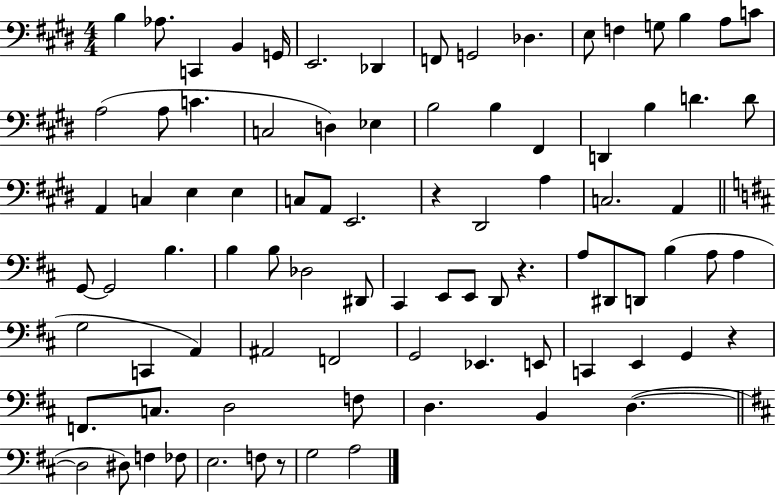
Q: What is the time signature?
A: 4/4